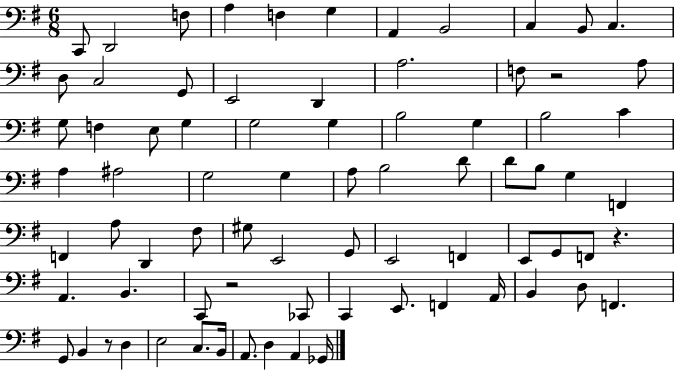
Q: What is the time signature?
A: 6/8